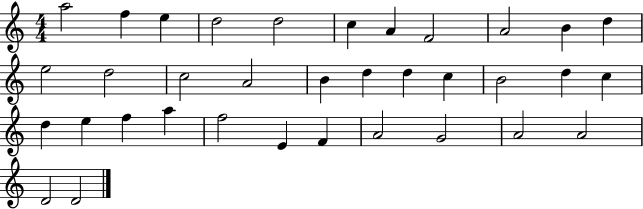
X:1
T:
M:4/4
L:1/8
K:C
a4 f2 e2 | d4 d4 | c2 A2 F4 | A4 B2 d2 |
e4 d4 | c4 A4 | B2 d2 d2 c2 | B4 d2 c2 |
d2 e2 f2 a2 | f4 E2 F2 | A4 G4 | A4 A4 |
D4 D4 |]